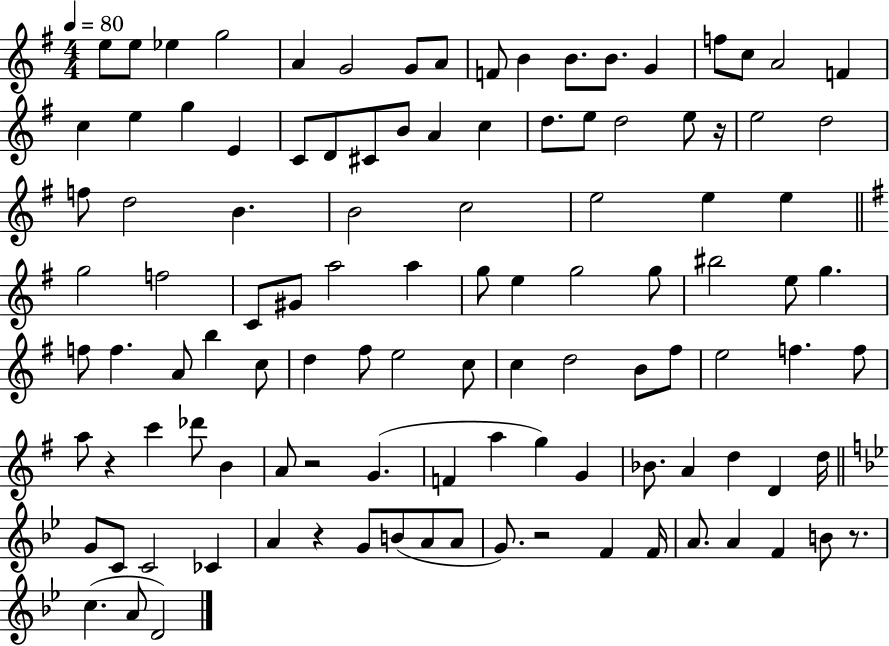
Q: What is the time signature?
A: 4/4